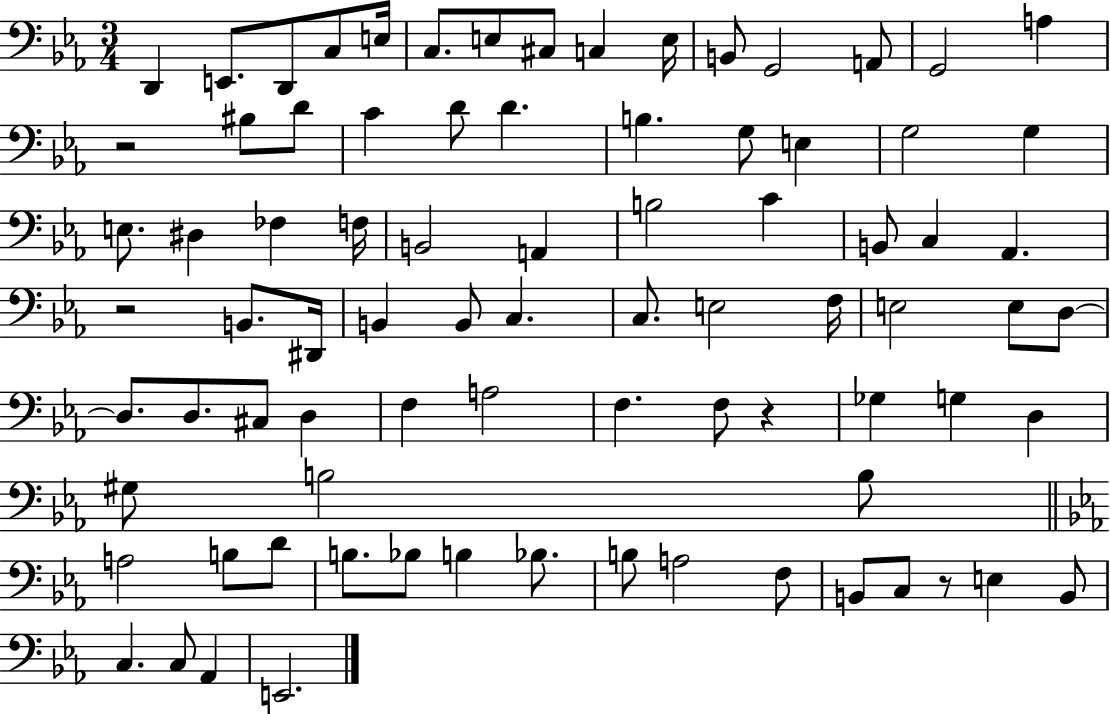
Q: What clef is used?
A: bass